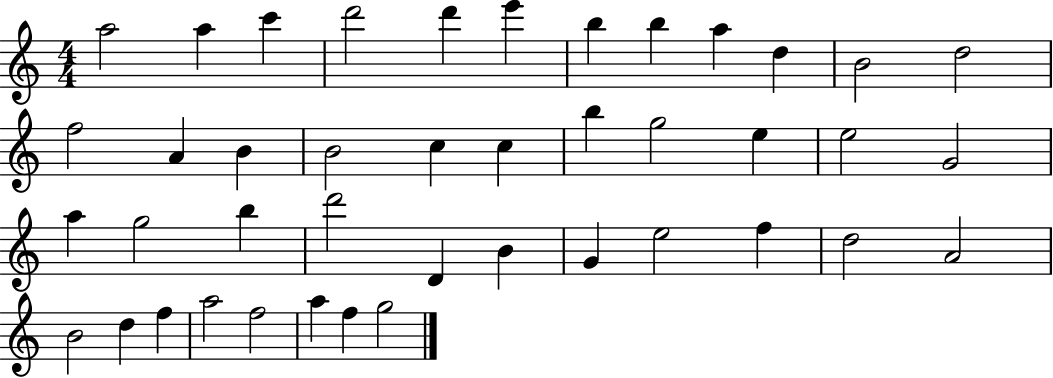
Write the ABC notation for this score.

X:1
T:
M:4/4
L:1/8
K:C
a4 a2 c'2 | d'4 d'2 e'2 | b2 b2 a2 d2 | B4 d4 |
f4 A2 B2 | B4 c2 c2 | b2 g4 e2 | e4 G4 |
a2 g4 b2 | d'4 D2 B2 | G2 e4 f2 | d4 A4 |
B4 d2 f2 | a4 f4 | a2 f2 g4 |]